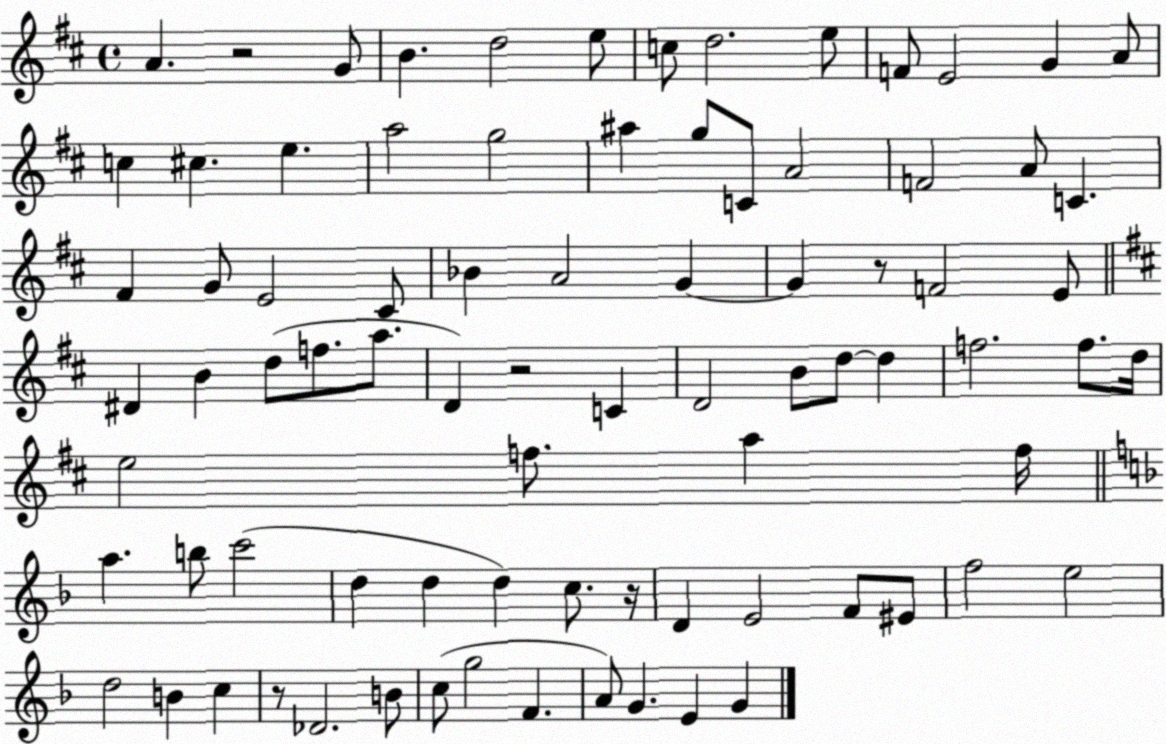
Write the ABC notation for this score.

X:1
T:
M:C
L:1/8
K:D
A3 z4 G | B3 d4 e | =c d6 e | =F E4 G2 A |
=c2 ^c3 e3 | a4 g4 | ^a2 g =C =A4 | =F4 A =C3 |
F2 G E4 C | _B2 A4 G2- | G2 z =F4 E ||
K:D
^D2 B2 (=d =f3/2 a3/2 | D2) z4 =C2 | D4 B d- d2 | =f6 =f3/2 d/2 |
e4 =f3/2 a2 =f/2 ||
K:Dm
a3 =b (c'4 | d2 d2 d2) c3/2 z/2 | D2 E4 F ^E | f4 e4 |
d4 =B2 c2 | z _D6 =B | (c g4 F3 | A) G3 E2 G2 |]